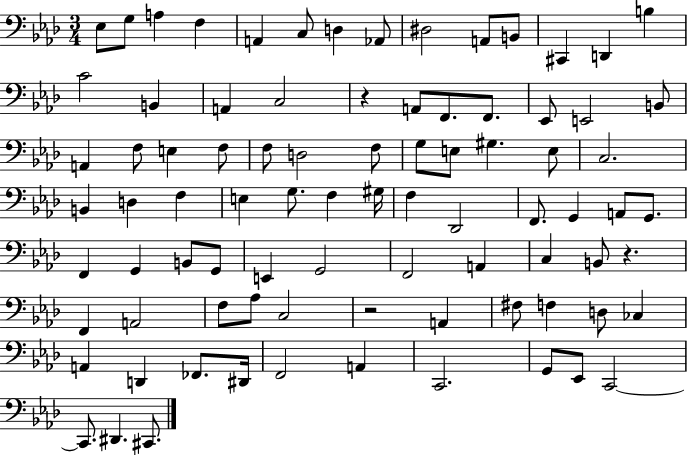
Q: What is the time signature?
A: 3/4